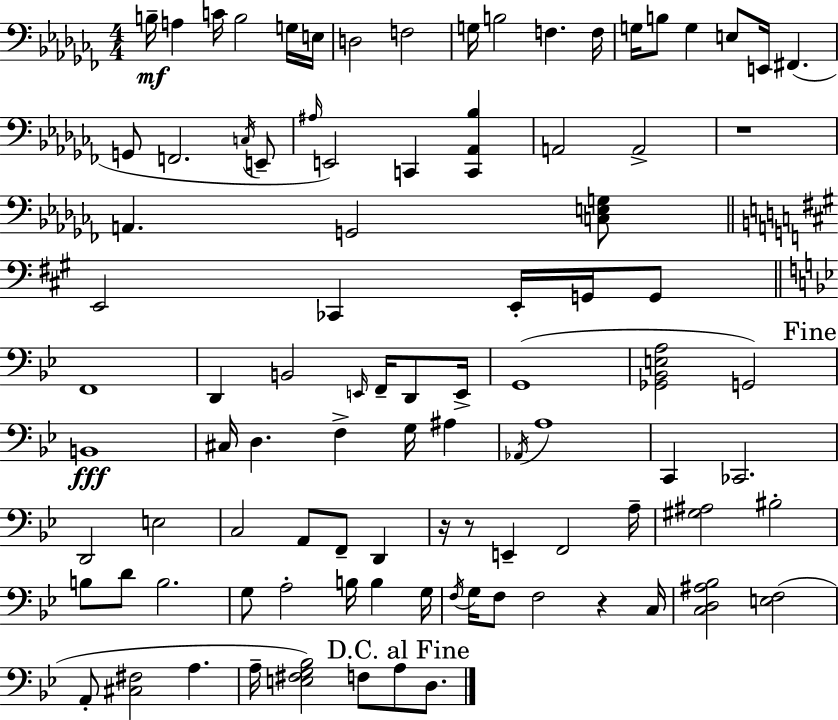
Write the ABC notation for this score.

X:1
T:
M:4/4
L:1/8
K:Abm clef=bass
!mf!!tenuto!=B,/2 =A,2 =C/2 =B,4 =G,/2 =E,/2 | =D,4 =F,4 | =G,/2 =B,4 =F,3 =F,/2 | =G,/2 =B, =G,2 =E, =E,,/2 (^F,,3 |
=G,, =F,,6 {/=C,/2} !tenuto!=E,, | {^A,/2} =E,,4) =C,,2 [=C,,_A,,B,]2 | =A,,4 !accent!=A,,4 | z8 |
=A,,3 =G,,4 [=C,=E,=G,] ||
K:A clef=bass
E,,4 _C,,2 .E,,/2 =G,,/2 =G,, ||
K:Bb clef=bass
F,,8 | D,,2 =B,,4 {=E,,/2} !tenuto!F,,/2 D,, !accent!=E,,/2 | (G,,8 | [_G,,B,,=E,A,]4 =G,,4) "^Fine"|
!fff!=B,,8 | ^C,/2 D,3 !accent!F,2 G,/2 ^A,2 | {/_A,,/2} =A,8 | C,,2 _C,,6 |
D,,4 =E,4 | C,4 A,, !tenuto!F,, D,,2 | z/2 z !tenuto!=E,,2 F,,4 !tenuto!A,/2 | [^G,^A,]4 .^B,4 |
=B, D =B,6 | G, .A,4 =B,/2 =B,2 G,/2 | {/F,/2} G,/2 F, F,4 z2 C,/2 | [C,D,^A,B,]4 ([=E,F,]4 |
.A,, [^C,^F,]4 A,3 | !tenuto!A,/2 [=E,^F,G,B,]4) =F, A, D,3/2 "^D.C. al Fine"|]